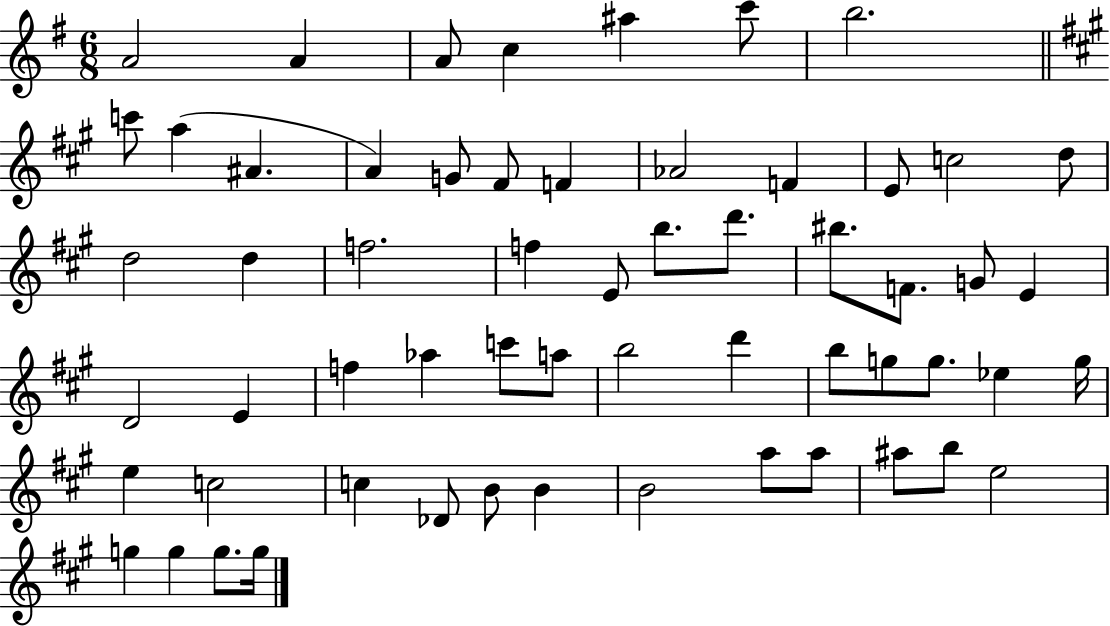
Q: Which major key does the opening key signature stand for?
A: G major